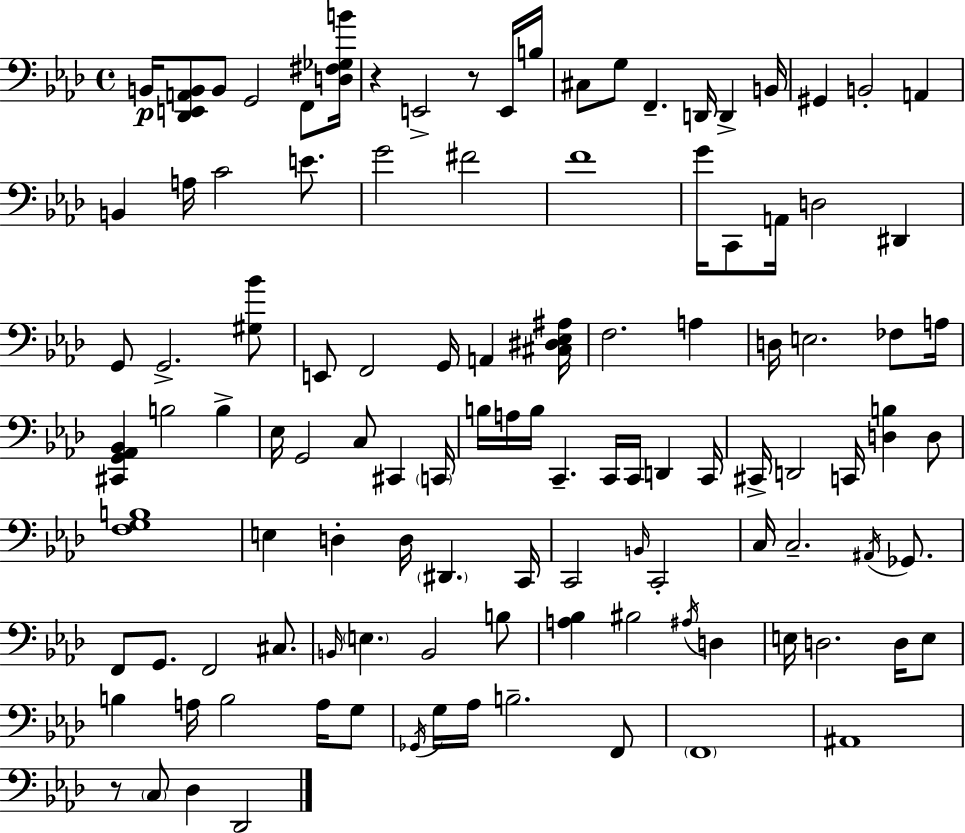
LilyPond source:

{
  \clef bass
  \time 4/4
  \defaultTimeSignature
  \key f \minor
  b,16\p <des, e, a, b,>8 b,8 g,2 f,8 <d fis ges b'>16 | r4 e,2-> r8 e,16 b16 | cis8 g8 f,4.-- d,16 d,4-> b,16 | gis,4 b,2-. a,4 | \break b,4 a16 c'2 e'8. | g'2 fis'2 | f'1 | g'16 c,8 a,16 d2 dis,4 | \break g,8 g,2.-> <gis bes'>8 | e,8 f,2 g,16 a,4 <cis dis ees ais>16 | f2. a4 | d16 e2. fes8 a16 | \break <cis, g, aes, bes,>4 b2 b4-> | ees16 g,2 c8 cis,4 \parenthesize c,16 | b16 a16 b16 c,4.-- c,16 c,16 d,4 c,16 | cis,16-> d,2 c,16 <d b>4 d8 | \break <f g b>1 | e4 d4-. d16 \parenthesize dis,4. c,16 | c,2 \grace { b,16 } c,2-. | c16 c2.-- \acciaccatura { ais,16 } ges,8. | \break f,8 g,8. f,2 cis8. | \grace { b,16 } \parenthesize e4. b,2 b8 | <a bes>4 bis2 \acciaccatura { ais16 } d4 | e16 d2. d16 e8 | \break b4 a16 b2 a16 g8 | \acciaccatura { ges,16 } g16 aes16 b2.-- f,8 | \parenthesize f,1 | ais,1 | \break r8 \parenthesize c8 des4 des,2 | \bar "|."
}